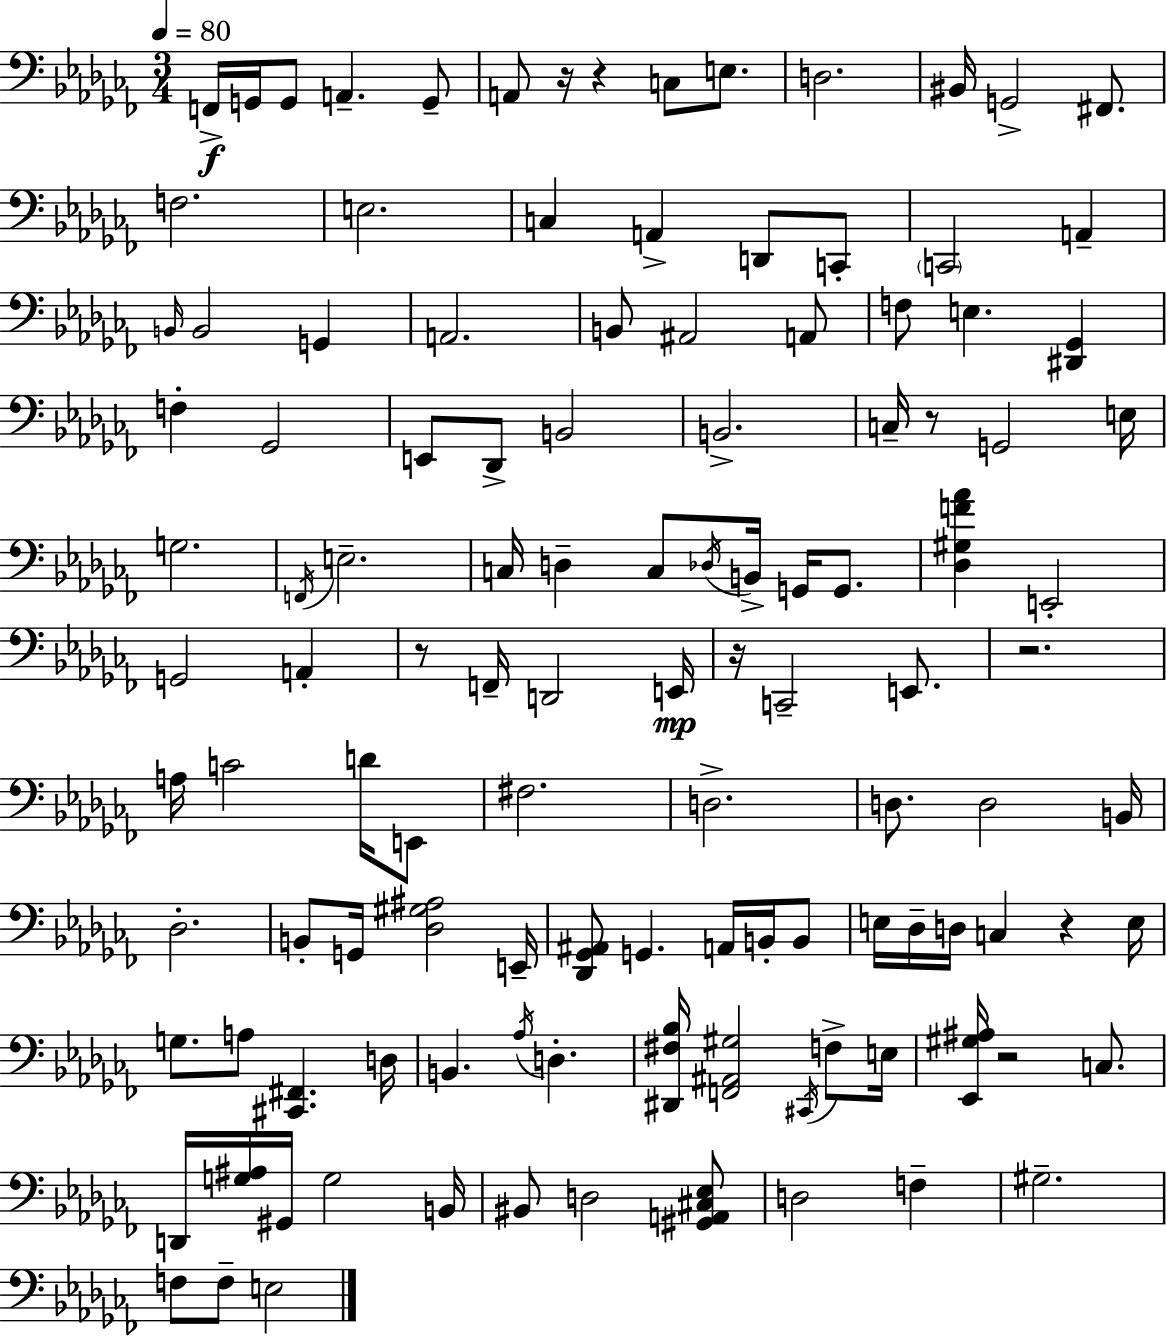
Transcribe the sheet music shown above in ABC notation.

X:1
T:
M:3/4
L:1/8
Q:1/4=80
K:Abm clef=bass
!f!!accent!=F,,/2 =G,,/2 =G,, !tenuto!=A,,3 !tenuto!=G,, | =A,, z/2 z2 =C, =E,3/2 | =D,6 | ^B,,/2 !accent!=G,,4 ^F,,3/2 |
=F,6 | =E,6 | =C,2 !accent!=A,,2 =D,, .=C,, | =C,,4 !tenuto!=A,,2 |
{=B,,/2} =B,,4 =G,,2 | =A,,6 | =B,, ^A,,4 =A,, | =F, =E,3 [^D,,G,,]2 |
.=F,2 G,,4 | =E,, !accent!D,, =B,,4 | !accent!=B,,6 | !tenuto!=C,/2 z =G,,4 =E,/2 |
=G,6 | {/=F,,/2} !tenuto!=E,6 | =C,/2 !tenuto!=D,2 =C, {/_D,/2} !accent!=B,,/2 =G,,/2 =G,,3/2 | [D,^G,=FA]2 .=E,,4 |
=G,,4 .=A,,2 | z !tenuto!=F,,/2 =D,,4 !mp!=E,,/2 | z/2 !tenuto!=C,,4 =E,,3/2 | z6 |
=A,/2 =C4 =D/2 =E,, | ^F,6 | !accent!=D,6 | =D,3/2 =D,4 =B,,/2 |
.D,6 | .=B,, =G,,/2 [D,^G,^A,]4 !tenuto!=E,,/2 | [D,,G,,^A,,] =G,,3 =A,,/2 .=B,,/2 =B,, | =E,/2 !tenuto!D,/2 =D,/2 =C,2 z2 =E,/2 |
=G,3/2 =A, [^C,,^F,,]3 =D,/2 | =B,,3 {/A,/2} .=D,3 | [^D,,^F,B,]/2 [=F,,^A,,^G,]4 {/^C,,/2} !accent!=F, =E,/2 | [E,,^G,^A,]/2 z4 =C,3/2 |
=D,,/2 [=G,^A,]/2 ^G,,/2 =G,4 =B,,/2 | ^B,, =D,4 [^G,,=A,,^C,E,] | =D,4 !tenuto!=F,2 | !tenuto!^G,6 |
=F, !tenuto!=F, =E,4 |]